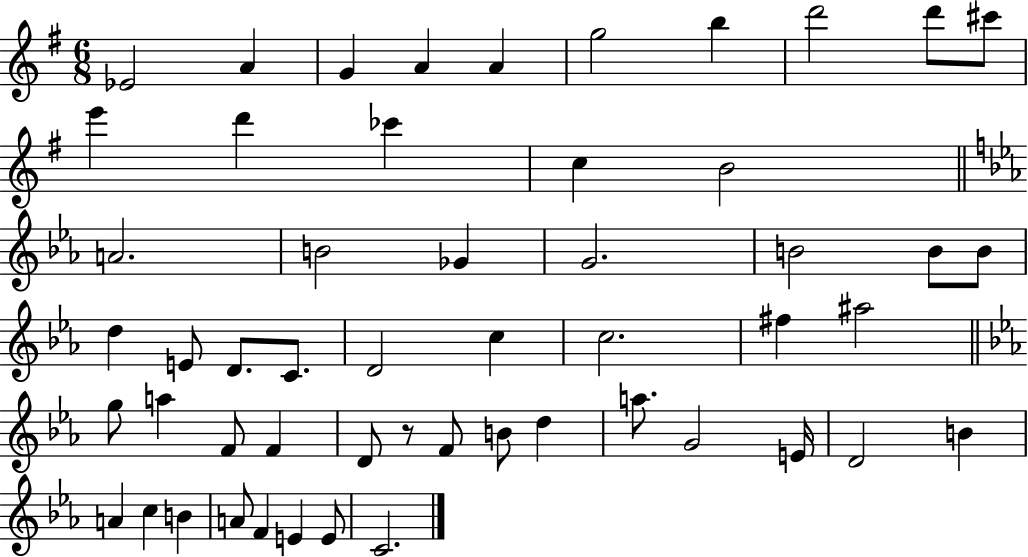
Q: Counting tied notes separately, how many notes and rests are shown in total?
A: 53